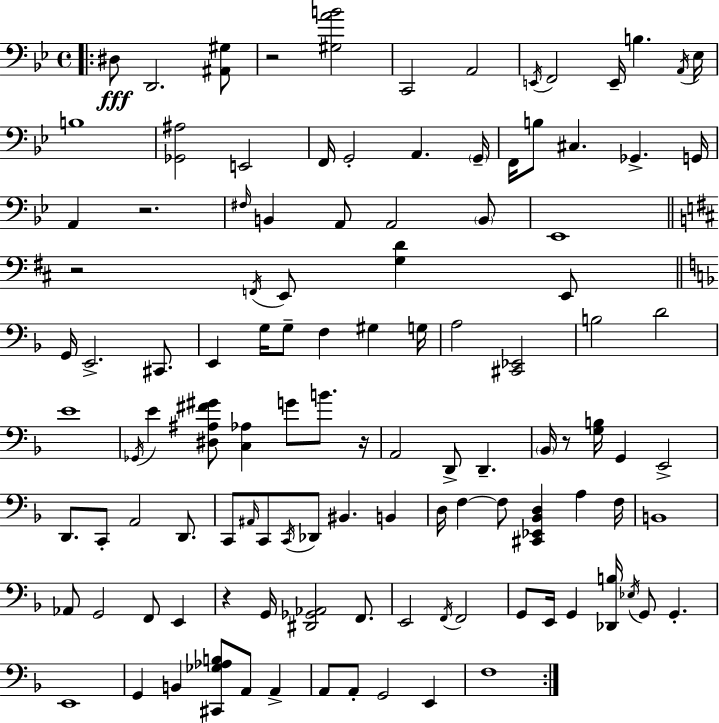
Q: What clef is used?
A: bass